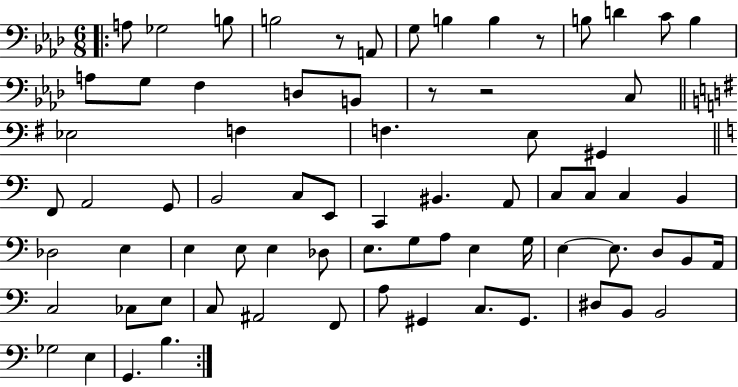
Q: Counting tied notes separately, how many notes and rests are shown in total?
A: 73